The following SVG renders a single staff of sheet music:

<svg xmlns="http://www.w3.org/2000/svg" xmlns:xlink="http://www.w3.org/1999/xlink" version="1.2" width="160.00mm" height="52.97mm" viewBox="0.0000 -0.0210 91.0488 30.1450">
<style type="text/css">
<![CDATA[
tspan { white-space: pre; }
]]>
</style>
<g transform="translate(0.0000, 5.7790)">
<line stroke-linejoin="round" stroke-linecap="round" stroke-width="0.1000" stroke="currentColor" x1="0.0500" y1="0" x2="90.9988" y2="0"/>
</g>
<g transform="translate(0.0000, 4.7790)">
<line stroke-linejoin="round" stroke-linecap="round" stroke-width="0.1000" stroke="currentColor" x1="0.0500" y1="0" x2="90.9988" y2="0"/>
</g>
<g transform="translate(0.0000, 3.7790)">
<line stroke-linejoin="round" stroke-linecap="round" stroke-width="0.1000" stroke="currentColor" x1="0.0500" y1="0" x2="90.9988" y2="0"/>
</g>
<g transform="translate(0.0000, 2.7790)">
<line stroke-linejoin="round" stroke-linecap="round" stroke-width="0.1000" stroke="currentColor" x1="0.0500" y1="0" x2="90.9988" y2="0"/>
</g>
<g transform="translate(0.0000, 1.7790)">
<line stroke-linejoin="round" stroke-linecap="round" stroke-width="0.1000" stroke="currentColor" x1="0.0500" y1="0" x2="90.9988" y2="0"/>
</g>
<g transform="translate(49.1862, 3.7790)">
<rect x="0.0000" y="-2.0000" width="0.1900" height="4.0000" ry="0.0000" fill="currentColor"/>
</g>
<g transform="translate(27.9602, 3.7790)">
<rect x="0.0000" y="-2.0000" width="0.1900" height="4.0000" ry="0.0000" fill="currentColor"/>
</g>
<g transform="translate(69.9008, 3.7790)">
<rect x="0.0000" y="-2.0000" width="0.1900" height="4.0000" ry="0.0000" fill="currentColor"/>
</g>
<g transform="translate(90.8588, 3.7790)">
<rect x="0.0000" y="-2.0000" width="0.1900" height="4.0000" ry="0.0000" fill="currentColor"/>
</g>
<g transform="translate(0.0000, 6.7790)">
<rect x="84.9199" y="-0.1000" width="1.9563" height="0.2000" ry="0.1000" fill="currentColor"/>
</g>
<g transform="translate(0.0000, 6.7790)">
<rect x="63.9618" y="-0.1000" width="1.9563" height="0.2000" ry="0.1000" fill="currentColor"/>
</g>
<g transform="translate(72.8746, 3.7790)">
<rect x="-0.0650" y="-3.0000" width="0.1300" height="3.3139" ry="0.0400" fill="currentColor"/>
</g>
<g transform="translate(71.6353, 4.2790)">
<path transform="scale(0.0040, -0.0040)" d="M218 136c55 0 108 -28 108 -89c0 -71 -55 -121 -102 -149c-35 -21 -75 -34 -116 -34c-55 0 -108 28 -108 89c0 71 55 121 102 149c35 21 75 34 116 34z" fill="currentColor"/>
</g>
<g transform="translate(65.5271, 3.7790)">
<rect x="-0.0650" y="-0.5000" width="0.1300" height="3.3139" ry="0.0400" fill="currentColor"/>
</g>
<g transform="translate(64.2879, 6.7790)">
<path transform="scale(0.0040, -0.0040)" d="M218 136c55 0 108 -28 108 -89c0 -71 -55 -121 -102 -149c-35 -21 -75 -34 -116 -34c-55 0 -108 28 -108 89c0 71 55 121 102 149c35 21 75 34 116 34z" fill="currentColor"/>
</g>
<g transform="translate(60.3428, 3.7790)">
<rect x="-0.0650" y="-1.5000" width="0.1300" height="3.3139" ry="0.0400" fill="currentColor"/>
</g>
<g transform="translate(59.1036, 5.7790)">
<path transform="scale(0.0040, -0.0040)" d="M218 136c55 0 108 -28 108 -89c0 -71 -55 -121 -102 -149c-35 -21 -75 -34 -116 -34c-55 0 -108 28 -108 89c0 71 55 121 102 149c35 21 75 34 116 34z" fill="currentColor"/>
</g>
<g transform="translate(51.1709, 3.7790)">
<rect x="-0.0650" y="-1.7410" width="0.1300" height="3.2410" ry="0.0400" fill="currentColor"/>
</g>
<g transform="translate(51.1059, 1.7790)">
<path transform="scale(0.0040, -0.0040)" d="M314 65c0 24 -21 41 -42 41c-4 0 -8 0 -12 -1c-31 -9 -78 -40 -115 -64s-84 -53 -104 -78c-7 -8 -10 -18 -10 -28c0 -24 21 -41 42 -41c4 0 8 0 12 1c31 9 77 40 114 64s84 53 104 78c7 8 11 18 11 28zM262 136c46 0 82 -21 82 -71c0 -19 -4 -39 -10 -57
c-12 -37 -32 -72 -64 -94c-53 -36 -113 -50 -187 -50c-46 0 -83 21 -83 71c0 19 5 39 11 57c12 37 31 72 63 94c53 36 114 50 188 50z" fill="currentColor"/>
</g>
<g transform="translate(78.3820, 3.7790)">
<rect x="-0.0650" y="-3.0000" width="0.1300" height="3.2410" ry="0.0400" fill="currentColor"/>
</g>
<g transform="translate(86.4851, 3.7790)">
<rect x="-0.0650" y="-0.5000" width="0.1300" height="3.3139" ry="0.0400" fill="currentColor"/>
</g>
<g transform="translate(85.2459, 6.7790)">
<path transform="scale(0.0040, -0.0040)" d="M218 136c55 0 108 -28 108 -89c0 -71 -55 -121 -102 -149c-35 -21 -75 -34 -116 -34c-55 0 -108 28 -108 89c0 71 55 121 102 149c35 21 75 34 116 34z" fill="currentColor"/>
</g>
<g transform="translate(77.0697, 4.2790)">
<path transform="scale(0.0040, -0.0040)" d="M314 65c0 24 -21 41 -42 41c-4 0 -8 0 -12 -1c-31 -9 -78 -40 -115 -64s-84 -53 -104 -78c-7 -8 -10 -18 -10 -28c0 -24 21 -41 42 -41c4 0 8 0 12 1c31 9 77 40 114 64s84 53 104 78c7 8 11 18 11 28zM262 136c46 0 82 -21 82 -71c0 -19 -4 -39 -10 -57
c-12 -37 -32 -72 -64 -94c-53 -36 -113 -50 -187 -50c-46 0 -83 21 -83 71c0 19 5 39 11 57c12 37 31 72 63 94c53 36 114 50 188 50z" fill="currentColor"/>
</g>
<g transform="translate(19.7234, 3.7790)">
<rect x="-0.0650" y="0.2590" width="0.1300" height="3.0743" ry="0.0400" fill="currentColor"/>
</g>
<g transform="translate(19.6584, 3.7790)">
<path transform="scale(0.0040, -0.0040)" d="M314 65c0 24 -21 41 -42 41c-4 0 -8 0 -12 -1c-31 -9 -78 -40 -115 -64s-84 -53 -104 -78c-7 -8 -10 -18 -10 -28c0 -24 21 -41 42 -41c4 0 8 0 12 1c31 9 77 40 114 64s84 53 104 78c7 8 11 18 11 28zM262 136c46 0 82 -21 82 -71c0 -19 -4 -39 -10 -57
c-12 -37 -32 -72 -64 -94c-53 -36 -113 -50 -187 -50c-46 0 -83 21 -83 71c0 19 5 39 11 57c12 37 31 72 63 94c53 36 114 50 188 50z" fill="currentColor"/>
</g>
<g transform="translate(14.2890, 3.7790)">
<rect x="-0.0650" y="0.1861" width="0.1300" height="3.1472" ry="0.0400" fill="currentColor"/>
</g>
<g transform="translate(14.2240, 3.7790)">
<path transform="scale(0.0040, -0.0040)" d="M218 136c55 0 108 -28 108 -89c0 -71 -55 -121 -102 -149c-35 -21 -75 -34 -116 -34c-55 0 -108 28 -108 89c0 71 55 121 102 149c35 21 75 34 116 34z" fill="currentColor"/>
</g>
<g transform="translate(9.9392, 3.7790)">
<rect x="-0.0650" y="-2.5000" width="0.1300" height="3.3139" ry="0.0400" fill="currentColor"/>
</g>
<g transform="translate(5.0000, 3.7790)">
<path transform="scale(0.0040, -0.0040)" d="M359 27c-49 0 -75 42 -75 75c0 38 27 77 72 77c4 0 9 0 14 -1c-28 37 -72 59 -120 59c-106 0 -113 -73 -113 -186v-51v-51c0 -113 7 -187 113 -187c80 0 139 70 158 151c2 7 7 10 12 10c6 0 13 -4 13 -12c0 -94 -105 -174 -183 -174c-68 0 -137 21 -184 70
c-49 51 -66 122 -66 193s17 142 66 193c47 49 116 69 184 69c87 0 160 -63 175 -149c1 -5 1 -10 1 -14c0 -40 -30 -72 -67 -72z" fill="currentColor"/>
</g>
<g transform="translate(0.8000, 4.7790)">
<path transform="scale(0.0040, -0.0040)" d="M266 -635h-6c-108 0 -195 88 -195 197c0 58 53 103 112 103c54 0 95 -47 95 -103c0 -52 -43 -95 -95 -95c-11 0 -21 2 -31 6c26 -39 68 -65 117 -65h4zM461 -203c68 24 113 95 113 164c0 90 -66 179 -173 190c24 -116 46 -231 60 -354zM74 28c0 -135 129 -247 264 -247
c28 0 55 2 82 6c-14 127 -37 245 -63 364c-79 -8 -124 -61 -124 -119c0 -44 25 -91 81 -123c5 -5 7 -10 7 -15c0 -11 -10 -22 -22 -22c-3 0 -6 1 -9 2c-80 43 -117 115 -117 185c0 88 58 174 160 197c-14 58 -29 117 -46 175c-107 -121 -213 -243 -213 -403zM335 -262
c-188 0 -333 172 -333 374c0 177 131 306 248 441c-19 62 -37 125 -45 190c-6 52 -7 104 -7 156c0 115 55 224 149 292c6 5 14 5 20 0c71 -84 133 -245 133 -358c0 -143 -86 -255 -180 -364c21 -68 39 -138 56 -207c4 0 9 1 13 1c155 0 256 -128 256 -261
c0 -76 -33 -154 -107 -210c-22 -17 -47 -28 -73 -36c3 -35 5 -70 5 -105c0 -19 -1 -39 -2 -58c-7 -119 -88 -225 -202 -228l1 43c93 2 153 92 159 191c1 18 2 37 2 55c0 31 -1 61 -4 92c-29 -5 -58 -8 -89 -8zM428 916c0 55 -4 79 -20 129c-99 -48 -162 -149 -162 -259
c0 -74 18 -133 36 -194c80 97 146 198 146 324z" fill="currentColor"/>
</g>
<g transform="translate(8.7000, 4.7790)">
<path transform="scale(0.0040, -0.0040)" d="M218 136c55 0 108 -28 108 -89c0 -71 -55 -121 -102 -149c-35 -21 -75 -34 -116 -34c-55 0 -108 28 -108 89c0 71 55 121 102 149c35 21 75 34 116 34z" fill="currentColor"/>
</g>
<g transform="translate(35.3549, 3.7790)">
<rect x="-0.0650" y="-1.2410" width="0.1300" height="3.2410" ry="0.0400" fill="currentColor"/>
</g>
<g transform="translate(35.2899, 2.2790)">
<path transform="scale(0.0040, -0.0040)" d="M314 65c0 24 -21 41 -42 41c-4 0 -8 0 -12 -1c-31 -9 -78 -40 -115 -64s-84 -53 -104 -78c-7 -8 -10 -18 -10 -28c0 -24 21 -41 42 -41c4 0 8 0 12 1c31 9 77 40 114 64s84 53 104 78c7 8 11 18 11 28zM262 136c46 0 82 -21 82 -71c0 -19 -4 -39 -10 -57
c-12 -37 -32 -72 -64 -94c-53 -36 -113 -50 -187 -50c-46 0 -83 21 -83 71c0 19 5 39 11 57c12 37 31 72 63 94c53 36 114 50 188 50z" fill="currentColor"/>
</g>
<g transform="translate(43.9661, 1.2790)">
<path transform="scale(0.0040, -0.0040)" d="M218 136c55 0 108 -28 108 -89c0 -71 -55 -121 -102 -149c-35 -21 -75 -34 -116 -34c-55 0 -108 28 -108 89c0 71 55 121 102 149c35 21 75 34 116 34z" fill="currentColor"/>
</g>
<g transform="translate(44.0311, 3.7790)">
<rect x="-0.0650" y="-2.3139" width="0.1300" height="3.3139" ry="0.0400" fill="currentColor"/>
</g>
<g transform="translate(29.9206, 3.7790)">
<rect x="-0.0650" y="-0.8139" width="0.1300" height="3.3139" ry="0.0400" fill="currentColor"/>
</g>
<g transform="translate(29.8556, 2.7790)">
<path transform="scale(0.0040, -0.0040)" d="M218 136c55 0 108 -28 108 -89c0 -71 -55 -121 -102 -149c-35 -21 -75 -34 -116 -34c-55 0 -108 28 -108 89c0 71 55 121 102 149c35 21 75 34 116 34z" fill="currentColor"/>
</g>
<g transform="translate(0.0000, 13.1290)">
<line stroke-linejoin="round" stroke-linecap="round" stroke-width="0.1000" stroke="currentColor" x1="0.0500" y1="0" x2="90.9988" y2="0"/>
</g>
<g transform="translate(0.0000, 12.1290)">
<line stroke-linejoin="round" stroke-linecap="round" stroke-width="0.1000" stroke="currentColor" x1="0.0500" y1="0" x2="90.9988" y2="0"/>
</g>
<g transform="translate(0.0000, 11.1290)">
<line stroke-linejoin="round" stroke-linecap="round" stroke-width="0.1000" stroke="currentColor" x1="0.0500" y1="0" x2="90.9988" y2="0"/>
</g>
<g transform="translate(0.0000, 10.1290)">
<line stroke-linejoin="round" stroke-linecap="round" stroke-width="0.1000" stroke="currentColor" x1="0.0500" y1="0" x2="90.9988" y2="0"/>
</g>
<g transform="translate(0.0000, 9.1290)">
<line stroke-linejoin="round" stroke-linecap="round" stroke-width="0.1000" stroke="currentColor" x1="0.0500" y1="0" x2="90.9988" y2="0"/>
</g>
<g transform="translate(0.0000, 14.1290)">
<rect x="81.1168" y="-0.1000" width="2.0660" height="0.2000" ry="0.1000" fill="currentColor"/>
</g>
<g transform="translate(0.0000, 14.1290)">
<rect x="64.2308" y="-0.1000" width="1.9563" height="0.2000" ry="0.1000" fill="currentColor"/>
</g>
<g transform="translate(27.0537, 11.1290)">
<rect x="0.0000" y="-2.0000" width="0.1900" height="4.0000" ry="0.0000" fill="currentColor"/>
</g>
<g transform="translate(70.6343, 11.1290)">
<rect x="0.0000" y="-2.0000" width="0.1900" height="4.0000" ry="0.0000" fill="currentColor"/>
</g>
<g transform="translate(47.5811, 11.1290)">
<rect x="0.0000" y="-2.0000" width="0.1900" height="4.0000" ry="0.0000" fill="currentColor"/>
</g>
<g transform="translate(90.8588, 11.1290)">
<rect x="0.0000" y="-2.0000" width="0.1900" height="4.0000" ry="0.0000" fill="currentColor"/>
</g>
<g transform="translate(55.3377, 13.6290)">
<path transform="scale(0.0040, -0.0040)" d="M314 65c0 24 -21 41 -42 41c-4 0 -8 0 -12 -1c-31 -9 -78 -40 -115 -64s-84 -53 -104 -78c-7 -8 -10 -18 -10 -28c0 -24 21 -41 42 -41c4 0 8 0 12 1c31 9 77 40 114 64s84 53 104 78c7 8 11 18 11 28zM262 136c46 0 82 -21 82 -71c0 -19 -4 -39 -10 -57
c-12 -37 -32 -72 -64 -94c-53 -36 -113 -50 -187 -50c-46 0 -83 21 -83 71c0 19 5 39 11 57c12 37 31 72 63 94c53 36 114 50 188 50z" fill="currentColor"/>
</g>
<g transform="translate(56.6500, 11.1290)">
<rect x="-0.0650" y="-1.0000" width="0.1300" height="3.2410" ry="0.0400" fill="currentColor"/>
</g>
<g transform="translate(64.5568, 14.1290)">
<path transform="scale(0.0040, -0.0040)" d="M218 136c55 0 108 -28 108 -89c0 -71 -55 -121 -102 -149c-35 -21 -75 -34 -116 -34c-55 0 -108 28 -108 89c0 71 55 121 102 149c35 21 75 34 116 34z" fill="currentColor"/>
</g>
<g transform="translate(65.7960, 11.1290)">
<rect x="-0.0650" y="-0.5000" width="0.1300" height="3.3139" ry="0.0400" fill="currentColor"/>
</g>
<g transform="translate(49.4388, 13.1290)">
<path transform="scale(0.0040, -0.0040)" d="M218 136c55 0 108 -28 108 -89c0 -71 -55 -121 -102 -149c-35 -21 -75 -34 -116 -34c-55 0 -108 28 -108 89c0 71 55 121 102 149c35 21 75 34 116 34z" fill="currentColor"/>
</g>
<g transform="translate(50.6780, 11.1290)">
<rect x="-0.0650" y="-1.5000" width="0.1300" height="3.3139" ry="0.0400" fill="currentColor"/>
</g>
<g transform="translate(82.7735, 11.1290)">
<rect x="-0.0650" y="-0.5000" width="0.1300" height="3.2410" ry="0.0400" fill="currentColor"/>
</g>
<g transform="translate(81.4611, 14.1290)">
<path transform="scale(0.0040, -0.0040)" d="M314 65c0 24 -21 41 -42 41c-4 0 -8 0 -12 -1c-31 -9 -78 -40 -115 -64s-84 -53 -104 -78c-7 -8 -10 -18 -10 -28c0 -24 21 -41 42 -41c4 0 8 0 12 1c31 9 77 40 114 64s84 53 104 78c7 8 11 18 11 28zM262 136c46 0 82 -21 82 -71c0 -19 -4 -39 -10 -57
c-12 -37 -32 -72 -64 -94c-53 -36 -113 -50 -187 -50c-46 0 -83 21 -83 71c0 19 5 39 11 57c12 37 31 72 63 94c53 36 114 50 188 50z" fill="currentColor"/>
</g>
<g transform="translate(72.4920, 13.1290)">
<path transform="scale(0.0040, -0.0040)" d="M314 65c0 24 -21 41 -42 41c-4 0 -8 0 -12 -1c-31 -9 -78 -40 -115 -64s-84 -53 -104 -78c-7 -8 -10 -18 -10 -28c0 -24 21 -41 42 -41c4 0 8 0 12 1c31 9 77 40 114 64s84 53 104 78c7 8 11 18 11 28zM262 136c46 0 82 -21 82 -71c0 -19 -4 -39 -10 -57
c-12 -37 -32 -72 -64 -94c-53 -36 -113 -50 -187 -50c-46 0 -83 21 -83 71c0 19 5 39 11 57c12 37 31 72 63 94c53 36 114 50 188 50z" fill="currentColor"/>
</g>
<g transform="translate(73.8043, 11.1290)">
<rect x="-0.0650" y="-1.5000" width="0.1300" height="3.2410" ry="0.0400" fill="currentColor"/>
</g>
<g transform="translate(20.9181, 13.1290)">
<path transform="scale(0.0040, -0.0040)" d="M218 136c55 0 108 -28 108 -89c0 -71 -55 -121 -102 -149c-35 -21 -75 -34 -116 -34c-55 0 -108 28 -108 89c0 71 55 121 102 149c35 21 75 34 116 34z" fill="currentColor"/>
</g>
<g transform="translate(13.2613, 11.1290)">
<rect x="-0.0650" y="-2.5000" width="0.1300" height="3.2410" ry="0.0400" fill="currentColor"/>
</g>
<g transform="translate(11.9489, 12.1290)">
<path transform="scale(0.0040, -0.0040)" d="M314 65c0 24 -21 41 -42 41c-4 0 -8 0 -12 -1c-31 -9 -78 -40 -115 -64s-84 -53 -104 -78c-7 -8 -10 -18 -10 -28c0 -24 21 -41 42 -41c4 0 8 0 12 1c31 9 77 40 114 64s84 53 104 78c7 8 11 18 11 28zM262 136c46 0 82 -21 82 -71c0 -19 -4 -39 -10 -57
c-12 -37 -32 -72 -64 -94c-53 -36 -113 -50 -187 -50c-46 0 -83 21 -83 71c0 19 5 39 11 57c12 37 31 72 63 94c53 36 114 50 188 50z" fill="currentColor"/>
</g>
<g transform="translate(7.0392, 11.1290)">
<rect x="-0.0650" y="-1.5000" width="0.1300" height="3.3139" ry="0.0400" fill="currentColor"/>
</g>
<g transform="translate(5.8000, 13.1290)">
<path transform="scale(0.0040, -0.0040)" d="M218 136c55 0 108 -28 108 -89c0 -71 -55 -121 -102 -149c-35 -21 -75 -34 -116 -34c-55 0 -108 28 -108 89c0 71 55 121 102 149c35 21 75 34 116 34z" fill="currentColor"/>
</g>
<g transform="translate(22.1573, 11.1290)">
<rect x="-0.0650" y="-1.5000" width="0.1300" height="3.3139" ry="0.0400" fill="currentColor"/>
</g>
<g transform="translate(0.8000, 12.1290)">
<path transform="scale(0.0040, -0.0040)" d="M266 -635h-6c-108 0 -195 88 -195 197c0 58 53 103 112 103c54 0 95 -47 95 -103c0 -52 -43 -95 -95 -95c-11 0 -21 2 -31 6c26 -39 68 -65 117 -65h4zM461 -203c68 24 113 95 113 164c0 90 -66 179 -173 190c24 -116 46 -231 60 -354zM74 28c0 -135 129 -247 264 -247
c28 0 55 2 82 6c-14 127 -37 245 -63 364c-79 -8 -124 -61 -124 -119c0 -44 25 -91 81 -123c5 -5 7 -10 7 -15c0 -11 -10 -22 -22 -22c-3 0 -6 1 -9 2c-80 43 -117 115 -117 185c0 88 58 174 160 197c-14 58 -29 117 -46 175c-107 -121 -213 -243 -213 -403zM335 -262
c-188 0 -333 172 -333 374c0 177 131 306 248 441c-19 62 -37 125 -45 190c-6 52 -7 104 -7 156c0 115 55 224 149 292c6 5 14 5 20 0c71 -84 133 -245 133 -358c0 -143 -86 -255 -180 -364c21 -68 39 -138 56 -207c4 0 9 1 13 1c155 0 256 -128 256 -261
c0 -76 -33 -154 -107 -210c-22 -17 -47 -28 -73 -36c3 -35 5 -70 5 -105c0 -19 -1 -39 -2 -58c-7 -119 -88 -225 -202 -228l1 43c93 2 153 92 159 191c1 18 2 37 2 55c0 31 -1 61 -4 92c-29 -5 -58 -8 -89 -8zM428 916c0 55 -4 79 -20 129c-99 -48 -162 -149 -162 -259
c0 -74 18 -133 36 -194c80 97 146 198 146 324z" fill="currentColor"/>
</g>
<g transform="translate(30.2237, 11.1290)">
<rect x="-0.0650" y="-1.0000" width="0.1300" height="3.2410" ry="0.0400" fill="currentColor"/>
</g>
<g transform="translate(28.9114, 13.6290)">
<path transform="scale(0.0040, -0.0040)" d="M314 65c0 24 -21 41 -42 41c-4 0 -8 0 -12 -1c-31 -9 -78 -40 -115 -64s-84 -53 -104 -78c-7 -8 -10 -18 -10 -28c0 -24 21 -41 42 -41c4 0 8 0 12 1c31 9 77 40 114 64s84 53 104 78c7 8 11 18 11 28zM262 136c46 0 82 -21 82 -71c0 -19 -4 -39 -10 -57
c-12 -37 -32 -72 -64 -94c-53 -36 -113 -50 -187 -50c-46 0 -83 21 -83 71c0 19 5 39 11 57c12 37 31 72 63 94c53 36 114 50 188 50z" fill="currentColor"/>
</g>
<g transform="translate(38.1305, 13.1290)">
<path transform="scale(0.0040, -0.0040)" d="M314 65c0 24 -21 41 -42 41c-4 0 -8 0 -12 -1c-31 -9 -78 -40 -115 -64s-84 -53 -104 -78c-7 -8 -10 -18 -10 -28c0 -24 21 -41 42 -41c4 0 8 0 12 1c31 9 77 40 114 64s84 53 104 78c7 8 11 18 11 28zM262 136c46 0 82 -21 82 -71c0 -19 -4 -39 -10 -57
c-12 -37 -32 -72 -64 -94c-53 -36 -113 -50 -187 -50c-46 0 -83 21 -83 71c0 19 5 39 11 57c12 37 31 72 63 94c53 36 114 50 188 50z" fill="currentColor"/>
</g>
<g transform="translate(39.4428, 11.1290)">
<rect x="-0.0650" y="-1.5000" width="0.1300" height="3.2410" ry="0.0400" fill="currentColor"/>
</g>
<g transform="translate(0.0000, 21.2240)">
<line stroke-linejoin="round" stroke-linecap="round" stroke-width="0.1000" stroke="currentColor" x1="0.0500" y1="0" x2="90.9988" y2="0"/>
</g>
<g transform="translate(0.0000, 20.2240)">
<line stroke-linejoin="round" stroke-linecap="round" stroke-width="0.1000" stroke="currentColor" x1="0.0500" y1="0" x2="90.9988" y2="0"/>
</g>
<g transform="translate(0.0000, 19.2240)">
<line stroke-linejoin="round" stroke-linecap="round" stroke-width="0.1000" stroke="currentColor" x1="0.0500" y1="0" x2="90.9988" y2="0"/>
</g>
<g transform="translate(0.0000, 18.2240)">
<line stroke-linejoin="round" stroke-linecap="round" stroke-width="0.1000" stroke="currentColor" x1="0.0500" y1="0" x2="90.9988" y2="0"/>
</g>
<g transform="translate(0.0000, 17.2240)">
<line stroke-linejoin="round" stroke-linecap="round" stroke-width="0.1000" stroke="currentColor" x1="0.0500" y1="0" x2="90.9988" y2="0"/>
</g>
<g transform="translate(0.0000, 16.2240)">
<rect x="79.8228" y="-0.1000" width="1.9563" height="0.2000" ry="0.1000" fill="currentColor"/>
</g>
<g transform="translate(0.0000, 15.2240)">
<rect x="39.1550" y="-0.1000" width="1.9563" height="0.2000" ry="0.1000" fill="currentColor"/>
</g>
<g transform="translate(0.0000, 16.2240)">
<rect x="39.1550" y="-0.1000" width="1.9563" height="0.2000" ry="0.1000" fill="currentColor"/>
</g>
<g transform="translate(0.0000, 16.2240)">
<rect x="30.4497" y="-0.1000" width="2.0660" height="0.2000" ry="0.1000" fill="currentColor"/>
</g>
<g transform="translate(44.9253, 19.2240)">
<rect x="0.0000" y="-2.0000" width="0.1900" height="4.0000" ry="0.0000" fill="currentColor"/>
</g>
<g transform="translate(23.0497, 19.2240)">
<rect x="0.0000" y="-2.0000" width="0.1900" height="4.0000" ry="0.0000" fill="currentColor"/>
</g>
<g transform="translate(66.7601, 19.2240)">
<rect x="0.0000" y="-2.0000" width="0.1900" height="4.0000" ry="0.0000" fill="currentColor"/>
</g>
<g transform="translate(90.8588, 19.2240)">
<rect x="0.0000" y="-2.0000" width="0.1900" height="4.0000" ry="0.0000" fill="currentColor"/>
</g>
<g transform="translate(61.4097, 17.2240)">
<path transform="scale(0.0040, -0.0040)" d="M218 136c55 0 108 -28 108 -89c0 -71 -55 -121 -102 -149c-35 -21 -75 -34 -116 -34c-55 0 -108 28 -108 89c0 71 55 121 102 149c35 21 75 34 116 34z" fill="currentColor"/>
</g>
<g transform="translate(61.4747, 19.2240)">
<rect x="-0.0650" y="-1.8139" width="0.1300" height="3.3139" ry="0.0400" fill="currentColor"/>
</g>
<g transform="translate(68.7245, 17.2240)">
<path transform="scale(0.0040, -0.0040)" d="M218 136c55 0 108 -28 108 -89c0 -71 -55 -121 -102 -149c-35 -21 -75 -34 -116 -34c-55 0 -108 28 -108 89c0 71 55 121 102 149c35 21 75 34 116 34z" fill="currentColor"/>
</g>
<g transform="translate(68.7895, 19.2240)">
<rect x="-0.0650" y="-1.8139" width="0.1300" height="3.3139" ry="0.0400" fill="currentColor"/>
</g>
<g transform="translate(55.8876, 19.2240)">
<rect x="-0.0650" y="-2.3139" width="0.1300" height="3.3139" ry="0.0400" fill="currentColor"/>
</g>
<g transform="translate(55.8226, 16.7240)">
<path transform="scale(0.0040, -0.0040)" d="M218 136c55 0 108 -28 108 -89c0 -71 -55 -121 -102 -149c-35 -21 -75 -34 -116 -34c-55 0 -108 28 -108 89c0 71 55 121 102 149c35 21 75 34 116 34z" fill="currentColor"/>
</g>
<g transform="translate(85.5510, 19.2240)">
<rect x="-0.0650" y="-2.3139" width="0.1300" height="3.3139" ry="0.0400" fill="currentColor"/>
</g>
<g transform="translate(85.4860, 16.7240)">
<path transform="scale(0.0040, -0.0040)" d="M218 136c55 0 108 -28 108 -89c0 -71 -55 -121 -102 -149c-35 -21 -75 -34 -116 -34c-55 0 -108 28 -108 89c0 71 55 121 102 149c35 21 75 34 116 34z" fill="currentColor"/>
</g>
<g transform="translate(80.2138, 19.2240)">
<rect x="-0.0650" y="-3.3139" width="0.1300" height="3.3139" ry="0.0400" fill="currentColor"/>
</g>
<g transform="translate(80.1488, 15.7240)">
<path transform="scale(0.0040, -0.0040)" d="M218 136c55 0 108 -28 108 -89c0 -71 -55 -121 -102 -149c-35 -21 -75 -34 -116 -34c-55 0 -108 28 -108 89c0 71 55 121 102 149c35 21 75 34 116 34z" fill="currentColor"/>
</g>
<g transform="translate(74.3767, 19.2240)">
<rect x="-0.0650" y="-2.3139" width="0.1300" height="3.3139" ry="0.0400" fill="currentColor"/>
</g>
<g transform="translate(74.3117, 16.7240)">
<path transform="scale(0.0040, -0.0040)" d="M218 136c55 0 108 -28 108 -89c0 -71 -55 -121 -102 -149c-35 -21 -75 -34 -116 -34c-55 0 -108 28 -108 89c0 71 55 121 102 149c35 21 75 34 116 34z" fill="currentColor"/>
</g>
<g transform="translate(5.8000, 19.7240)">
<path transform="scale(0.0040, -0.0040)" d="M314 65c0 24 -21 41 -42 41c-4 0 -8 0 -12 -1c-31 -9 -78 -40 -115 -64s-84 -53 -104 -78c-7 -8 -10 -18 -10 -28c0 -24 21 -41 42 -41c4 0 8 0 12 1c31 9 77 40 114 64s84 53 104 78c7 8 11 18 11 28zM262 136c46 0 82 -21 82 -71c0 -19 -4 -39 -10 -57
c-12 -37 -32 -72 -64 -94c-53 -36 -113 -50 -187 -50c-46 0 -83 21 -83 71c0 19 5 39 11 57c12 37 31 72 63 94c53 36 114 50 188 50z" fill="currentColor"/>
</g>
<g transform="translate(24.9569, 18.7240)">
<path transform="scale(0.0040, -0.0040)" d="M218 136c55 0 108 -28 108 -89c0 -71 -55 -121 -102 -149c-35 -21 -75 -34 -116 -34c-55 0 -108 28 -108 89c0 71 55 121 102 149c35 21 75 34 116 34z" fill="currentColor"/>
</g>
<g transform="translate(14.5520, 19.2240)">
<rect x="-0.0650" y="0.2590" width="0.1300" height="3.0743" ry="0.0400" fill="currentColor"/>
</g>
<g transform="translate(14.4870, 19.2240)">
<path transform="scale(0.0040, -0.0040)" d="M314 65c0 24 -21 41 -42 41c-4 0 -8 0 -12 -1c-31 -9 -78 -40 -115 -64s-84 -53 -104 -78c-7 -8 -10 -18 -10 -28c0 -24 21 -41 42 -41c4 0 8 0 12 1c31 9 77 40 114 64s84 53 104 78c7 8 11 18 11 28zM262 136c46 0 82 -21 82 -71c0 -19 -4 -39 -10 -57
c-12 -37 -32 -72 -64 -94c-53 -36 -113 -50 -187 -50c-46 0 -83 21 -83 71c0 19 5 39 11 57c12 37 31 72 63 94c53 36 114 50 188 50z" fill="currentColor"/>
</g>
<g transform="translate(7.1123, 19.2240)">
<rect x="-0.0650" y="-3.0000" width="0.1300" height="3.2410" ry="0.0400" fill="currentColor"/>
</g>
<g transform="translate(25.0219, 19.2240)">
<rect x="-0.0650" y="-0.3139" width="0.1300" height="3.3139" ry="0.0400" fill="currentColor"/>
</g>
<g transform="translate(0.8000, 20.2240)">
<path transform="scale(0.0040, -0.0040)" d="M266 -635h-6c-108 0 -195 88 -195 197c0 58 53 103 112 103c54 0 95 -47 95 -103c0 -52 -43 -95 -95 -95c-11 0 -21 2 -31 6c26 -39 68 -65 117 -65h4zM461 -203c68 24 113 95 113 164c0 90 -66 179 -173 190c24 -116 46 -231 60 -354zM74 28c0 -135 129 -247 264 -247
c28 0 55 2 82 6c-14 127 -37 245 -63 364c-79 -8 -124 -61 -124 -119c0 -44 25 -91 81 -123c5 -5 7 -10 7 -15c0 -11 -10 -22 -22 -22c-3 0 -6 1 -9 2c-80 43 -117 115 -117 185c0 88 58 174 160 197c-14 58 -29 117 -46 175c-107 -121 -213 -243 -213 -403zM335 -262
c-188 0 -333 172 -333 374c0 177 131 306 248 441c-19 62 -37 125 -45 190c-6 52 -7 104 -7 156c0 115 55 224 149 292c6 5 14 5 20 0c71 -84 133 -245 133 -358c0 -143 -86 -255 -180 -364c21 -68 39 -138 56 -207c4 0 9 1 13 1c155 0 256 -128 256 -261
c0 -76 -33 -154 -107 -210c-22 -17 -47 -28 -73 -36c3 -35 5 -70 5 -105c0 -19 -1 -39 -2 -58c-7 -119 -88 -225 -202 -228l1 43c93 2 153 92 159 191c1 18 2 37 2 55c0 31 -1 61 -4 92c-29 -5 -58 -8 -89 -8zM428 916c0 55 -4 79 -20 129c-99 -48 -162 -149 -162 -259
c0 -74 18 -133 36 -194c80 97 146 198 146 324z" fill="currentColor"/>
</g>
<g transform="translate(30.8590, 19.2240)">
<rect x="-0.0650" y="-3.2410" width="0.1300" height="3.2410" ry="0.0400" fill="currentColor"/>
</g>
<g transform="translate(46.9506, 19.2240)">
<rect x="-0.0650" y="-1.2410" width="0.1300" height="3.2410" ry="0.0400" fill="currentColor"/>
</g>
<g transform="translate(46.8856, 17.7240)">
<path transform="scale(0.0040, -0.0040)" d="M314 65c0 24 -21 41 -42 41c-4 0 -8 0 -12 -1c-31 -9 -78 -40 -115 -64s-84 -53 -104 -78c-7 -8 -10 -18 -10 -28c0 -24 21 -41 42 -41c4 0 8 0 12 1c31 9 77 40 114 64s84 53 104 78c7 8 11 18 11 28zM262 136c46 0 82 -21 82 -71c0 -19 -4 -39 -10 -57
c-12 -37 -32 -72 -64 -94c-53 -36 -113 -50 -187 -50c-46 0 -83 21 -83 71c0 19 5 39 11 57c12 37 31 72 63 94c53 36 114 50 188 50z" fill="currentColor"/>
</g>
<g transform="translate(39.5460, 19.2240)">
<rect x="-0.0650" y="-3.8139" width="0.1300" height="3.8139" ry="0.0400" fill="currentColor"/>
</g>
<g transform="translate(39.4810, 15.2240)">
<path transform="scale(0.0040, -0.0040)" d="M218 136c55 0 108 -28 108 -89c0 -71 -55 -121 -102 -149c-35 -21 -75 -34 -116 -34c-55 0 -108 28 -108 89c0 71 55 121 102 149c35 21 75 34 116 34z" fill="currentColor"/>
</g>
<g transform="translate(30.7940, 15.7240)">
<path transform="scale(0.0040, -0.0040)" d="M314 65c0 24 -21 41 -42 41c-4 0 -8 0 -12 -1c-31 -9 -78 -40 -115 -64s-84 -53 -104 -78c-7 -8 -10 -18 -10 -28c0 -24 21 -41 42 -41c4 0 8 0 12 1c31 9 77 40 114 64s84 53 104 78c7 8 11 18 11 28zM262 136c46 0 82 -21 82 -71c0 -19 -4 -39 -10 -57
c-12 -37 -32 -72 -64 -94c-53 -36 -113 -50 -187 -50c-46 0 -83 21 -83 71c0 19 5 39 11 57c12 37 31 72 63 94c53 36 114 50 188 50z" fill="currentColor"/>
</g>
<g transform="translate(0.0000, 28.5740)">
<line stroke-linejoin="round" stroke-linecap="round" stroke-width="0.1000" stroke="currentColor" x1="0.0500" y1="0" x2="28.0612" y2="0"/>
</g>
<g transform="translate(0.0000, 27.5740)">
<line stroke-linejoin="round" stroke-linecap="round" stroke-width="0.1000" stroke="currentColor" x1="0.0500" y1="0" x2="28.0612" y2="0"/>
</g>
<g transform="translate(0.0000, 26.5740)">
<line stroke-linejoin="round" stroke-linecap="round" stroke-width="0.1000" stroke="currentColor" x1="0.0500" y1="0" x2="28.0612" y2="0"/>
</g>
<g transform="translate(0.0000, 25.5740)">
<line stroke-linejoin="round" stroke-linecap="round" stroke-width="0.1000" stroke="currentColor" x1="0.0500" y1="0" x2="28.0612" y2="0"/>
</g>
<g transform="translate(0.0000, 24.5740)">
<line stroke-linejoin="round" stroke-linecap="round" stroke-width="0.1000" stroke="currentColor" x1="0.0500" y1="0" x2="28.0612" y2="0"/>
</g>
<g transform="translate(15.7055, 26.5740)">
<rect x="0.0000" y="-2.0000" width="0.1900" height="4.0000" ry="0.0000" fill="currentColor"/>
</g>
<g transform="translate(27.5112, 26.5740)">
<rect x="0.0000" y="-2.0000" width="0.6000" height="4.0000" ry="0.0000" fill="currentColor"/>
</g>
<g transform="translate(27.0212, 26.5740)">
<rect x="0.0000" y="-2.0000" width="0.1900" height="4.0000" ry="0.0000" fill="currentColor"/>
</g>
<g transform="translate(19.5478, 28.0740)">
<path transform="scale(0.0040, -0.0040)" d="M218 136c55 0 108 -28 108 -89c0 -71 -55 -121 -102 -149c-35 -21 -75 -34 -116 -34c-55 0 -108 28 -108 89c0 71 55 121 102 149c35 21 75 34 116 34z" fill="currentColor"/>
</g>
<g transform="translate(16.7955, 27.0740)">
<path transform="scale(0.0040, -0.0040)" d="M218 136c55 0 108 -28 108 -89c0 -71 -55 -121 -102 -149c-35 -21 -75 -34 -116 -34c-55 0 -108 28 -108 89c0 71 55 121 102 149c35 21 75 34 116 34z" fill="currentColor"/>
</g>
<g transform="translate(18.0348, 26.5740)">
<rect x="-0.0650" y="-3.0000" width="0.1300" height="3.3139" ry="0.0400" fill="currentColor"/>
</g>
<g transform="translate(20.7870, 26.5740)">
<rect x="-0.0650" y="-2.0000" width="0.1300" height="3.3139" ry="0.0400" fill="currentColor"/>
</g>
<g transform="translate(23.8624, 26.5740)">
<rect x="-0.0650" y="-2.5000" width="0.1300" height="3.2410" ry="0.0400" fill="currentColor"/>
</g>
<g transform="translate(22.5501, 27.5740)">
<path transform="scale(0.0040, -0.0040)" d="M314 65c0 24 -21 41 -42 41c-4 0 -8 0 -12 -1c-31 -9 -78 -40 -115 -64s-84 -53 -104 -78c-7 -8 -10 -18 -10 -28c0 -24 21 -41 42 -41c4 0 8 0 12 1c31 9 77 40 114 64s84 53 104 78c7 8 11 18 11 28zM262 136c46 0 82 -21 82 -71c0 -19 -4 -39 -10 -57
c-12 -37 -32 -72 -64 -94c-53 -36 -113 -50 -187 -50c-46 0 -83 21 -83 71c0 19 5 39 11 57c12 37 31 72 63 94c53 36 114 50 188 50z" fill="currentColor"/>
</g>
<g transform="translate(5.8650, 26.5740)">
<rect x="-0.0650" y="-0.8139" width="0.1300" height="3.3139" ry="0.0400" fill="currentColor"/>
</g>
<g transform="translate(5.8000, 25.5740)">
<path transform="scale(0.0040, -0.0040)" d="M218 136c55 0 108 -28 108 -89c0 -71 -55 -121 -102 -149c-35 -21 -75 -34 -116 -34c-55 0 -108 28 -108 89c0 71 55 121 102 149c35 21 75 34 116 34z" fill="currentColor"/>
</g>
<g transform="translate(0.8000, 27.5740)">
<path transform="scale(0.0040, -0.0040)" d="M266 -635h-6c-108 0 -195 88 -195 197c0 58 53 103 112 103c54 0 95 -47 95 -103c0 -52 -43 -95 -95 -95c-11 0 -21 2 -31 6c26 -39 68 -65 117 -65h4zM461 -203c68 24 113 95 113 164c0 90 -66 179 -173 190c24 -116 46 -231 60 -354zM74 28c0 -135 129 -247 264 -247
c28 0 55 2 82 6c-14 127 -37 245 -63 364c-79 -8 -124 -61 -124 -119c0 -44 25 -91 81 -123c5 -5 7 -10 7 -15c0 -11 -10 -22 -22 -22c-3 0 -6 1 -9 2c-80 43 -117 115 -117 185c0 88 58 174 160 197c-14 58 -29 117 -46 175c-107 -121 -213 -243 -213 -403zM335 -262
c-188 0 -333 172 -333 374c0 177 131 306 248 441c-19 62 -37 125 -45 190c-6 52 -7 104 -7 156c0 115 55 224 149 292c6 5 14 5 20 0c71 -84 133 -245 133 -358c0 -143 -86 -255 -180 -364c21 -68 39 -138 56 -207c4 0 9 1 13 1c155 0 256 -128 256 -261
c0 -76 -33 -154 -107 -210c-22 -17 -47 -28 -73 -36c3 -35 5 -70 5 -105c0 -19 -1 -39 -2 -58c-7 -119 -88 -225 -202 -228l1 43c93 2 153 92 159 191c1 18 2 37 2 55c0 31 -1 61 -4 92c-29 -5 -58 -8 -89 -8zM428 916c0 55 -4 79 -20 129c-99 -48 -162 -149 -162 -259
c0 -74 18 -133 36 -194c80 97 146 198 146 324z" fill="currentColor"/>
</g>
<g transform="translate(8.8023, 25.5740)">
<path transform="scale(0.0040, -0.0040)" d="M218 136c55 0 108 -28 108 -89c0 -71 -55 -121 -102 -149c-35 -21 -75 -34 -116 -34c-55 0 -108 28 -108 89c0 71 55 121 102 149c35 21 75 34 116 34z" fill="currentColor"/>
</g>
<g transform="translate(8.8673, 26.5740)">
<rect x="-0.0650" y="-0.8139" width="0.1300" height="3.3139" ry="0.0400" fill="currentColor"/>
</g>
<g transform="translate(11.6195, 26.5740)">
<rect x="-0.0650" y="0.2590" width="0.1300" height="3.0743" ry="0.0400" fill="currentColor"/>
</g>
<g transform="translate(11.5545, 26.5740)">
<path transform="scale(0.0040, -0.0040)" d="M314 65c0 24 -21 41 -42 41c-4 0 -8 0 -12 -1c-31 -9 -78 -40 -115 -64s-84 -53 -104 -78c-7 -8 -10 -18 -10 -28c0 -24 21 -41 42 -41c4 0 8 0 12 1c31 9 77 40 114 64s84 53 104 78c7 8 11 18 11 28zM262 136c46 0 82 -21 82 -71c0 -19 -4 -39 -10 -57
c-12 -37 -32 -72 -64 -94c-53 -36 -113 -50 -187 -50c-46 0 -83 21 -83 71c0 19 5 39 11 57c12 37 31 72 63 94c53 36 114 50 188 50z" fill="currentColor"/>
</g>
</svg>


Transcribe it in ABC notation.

X:1
T:
M:C
L:1/8
K:C
G2 B2 B4 | d2 e4 g2 | f4 E2 C2 | A2 A4 C2 |
E2 G4 E2 | D4 E4 | E2 D4 C2 | E4 C4 |
A4 B4 | c2 b4 c'2 | e4 g2 f2 | f2 g2 b2 g2 |
d2 d2 B4 | A2 F2 G4 |]